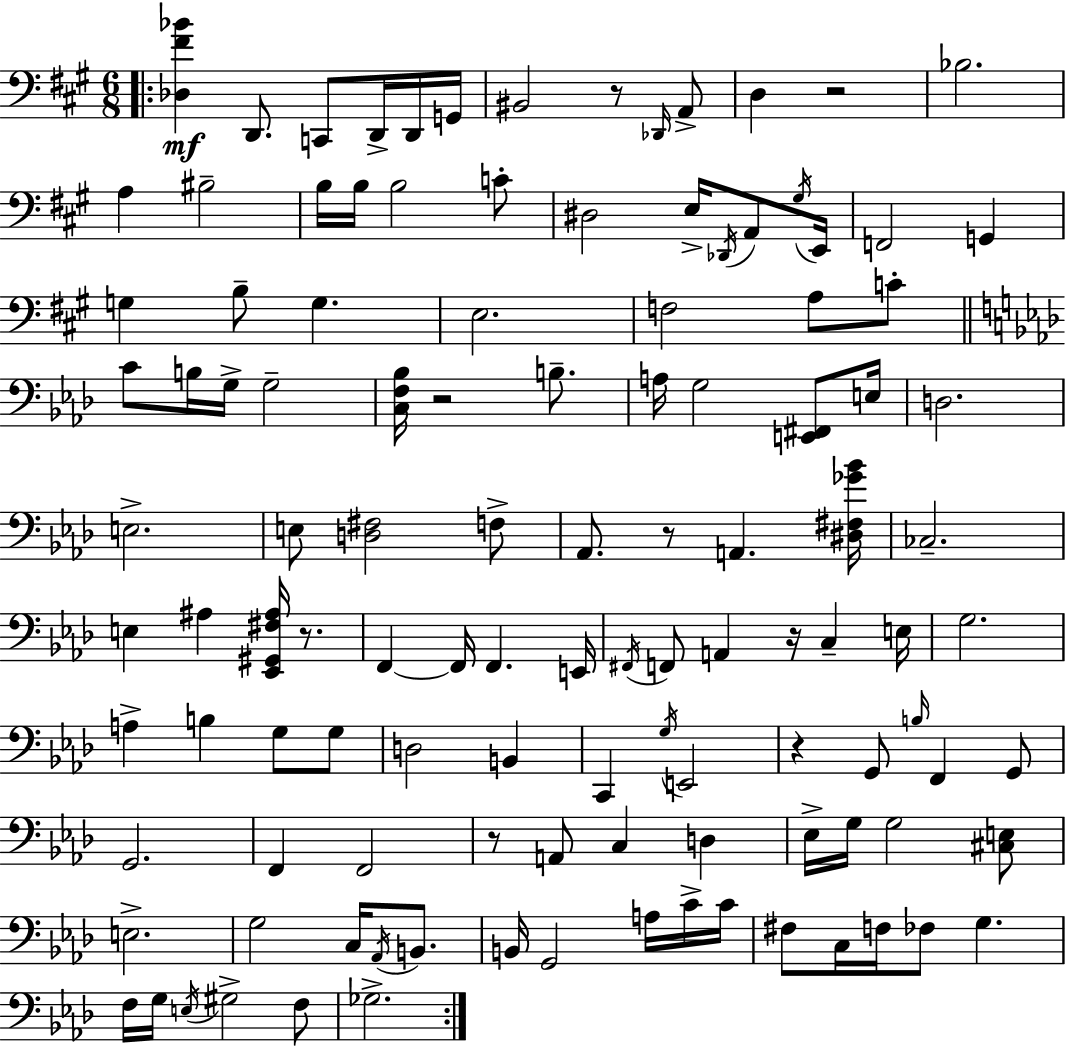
[Db3,F#4,Bb4]/q D2/e. C2/e D2/s D2/s G2/s B#2/h R/e {Db2/s} A2/e D3/q R/h Bb3/h. A3/q B#3/h B3/s B3/s B3/h C4/e D#3/h E3/s {Db2/s} A2/e {G#3/s} E2/s F2/h G2/q G3/q B3/e G3/q. E3/h. F3/h A3/e C4/e C4/e B3/s G3/s G3/h [C3,F3,Bb3]/s R/h B3/e. A3/s G3/h [E2,F#2]/e E3/s D3/h. E3/h. E3/e [D3,F#3]/h F3/e Ab2/e. R/e A2/q. [D#3,F#3,Gb4,Bb4]/s Cb3/h. E3/q A#3/q [Eb2,G#2,F#3,A#3]/s R/e. F2/q F2/s F2/q. E2/s {F#2/s} F2/e A2/q R/s C3/q E3/s G3/h. A3/q B3/q G3/e G3/e D3/h B2/q C2/q {G3/s} E2/h R/q G2/e {B3/s} F2/q G2/e G2/h. F2/q F2/h R/e A2/e C3/q D3/q Eb3/s G3/s G3/h [C#3,E3]/e E3/h. G3/h C3/s {Ab2/s} B2/e. B2/s G2/h A3/s C4/s C4/s F#3/e C3/s F3/s Fb3/e G3/q. F3/s G3/s {E3/s} G#3/h F3/e Gb3/h.